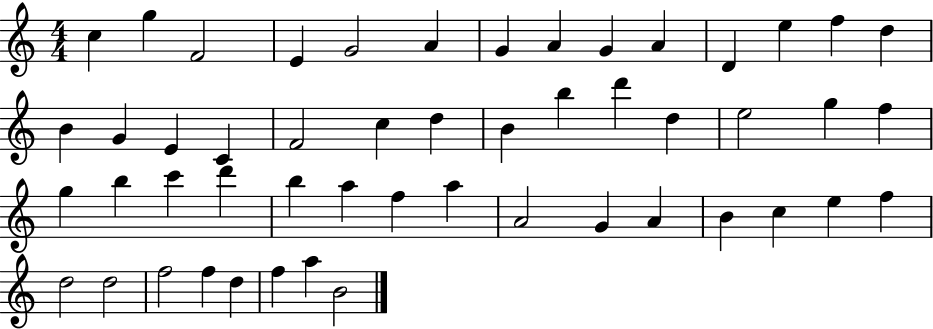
{
  \clef treble
  \numericTimeSignature
  \time 4/4
  \key c \major
  c''4 g''4 f'2 | e'4 g'2 a'4 | g'4 a'4 g'4 a'4 | d'4 e''4 f''4 d''4 | \break b'4 g'4 e'4 c'4 | f'2 c''4 d''4 | b'4 b''4 d'''4 d''4 | e''2 g''4 f''4 | \break g''4 b''4 c'''4 d'''4 | b''4 a''4 f''4 a''4 | a'2 g'4 a'4 | b'4 c''4 e''4 f''4 | \break d''2 d''2 | f''2 f''4 d''4 | f''4 a''4 b'2 | \bar "|."
}